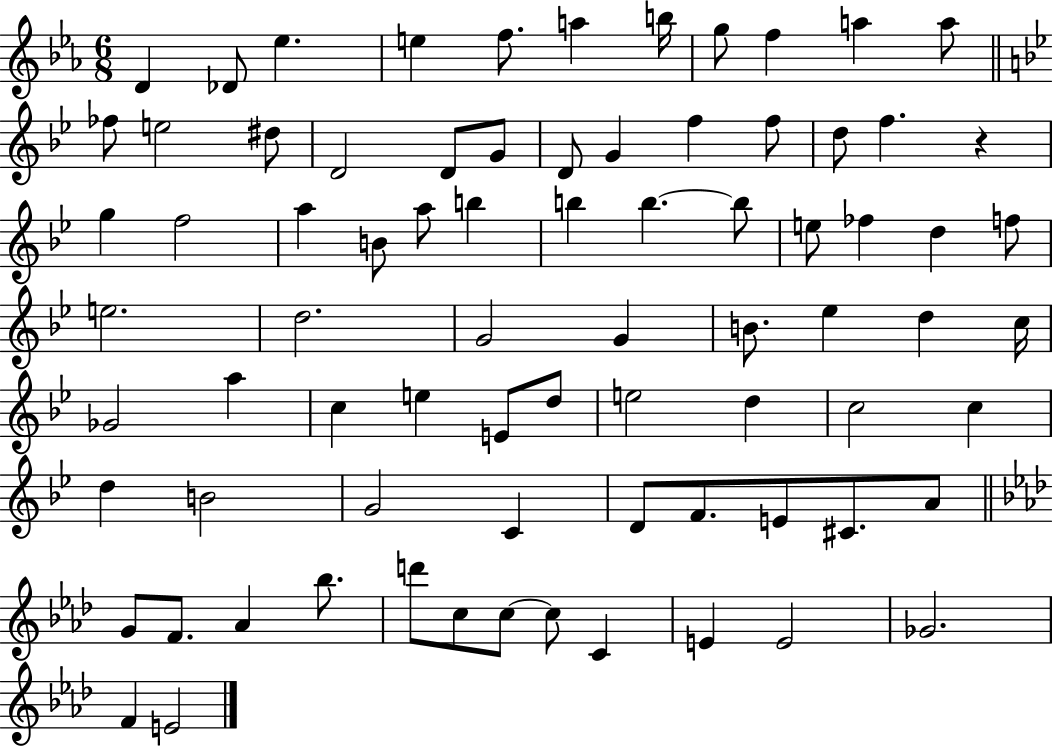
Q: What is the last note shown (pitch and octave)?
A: E4